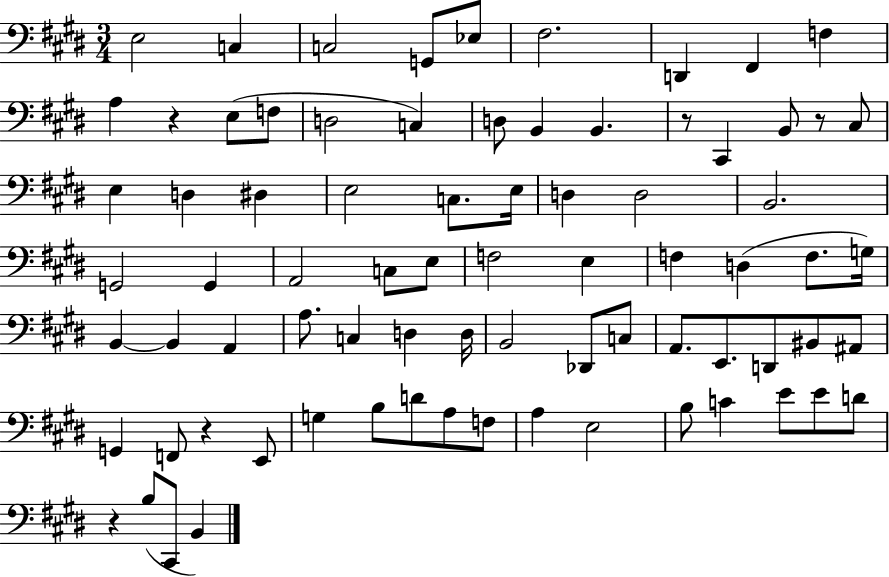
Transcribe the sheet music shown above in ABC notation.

X:1
T:
M:3/4
L:1/8
K:E clef=bass
E,4 =C,2 | =C,4 =G,, _E, | F,6 | =D,,2 F,,2 =F,2 |
A,2 z2 (E, =F, | =D,4 =C,2) | =D, B,,2 B,,3 | z C,,2 B,, z C, |
E,2 =D,2 ^D,2 | E,4 =C,3/2 E,/2 | =D,2 =D,4 | B,,6 |
=G,,4 =G,,2 | A,,4 =C, E, | =F,4 E,2 | =F,2 (=D,2 =F,3/2 =G,/2) |
B,,2- B,,2 A,,2 | A,3/2 =C,2 =D,2 =D,/2 | B,,4 _D,, =C, | A,,3/2 E,,3/2 =D,, ^B,, ^A,, |
=G,,2 =F,, z2 E,, | =G,2 B, =D A, =F, | A,2 E,4 | B, =C2 E E =D |
z2 (B, C,, B,,2) |]